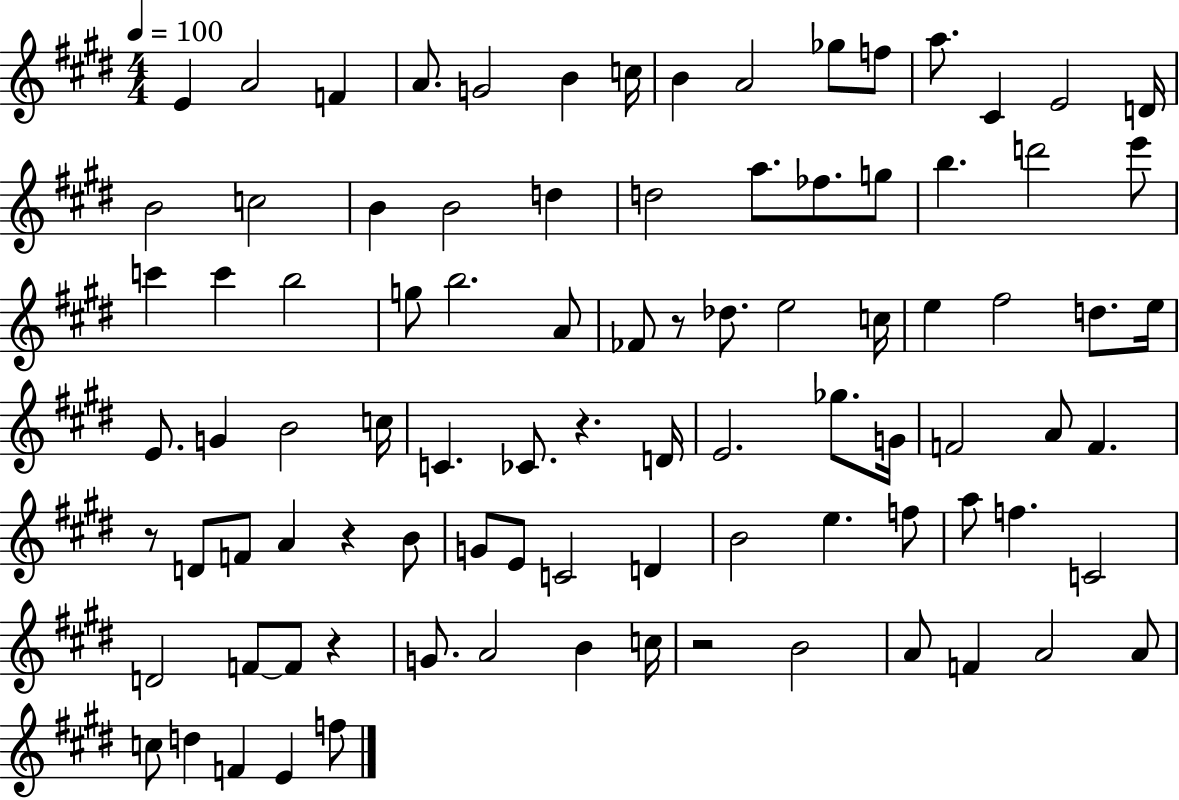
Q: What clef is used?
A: treble